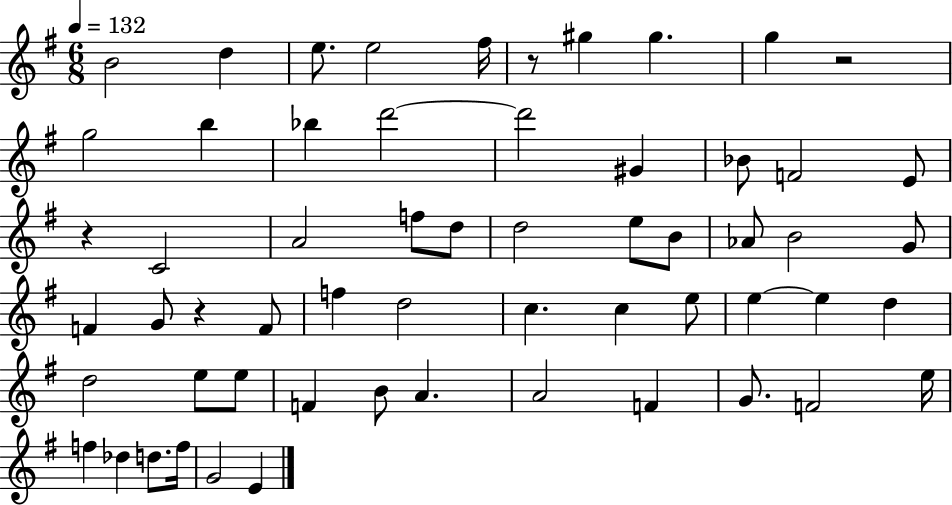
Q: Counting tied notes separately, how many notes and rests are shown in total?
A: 59